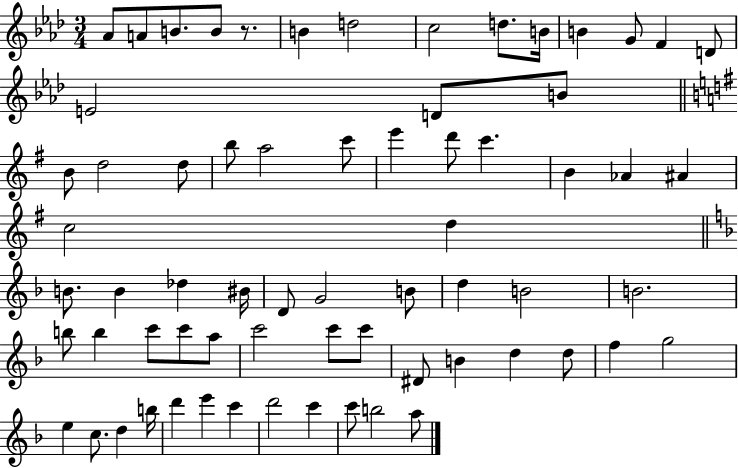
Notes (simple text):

Ab4/e A4/e B4/e. B4/e R/e. B4/q D5/h C5/h D5/e. B4/s B4/q G4/e F4/q D4/e E4/h D4/e B4/e B4/e D5/h D5/e B5/e A5/h C6/e E6/q D6/e C6/q. B4/q Ab4/q A#4/q C5/h D5/q B4/e. B4/q Db5/q B#4/s D4/e G4/h B4/e D5/q B4/h B4/h. B5/e B5/q C6/e C6/e A5/e C6/h C6/e C6/e D#4/e B4/q D5/q D5/e F5/q G5/h E5/q C5/e. D5/q B5/s D6/q E6/q C6/q D6/h C6/q C6/e B5/h A5/e